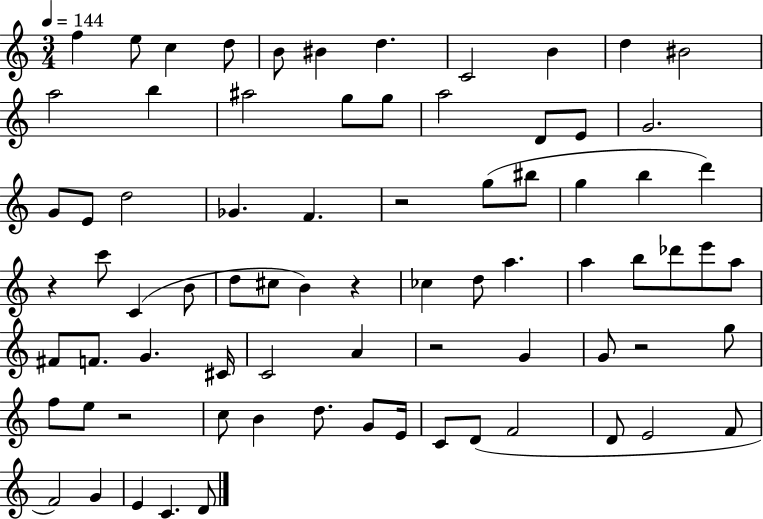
X:1
T:
M:3/4
L:1/8
Q:1/4=144
K:C
f2 e c2 d | B ^B2 d3 | C4 B2 | d2 ^B4 |
a4 b2 | ^a4 g g | a4 D E | G6 |
G E d4 | _G3 F3 | z4 (g ^b | g2 b2 d'2) |
z2 c' (C2 B | d ^c B2) z2 | _c2 d a3 | a2 b _d' e' a |
^F =F3/2 G3 ^C/2 | C4 A2 | z4 G2 | G z4 g |
f e z4 | c B2 d3/2 G E/2 | C (D F4 | D E4 F |
F4) G2 | E2 C3 D |]